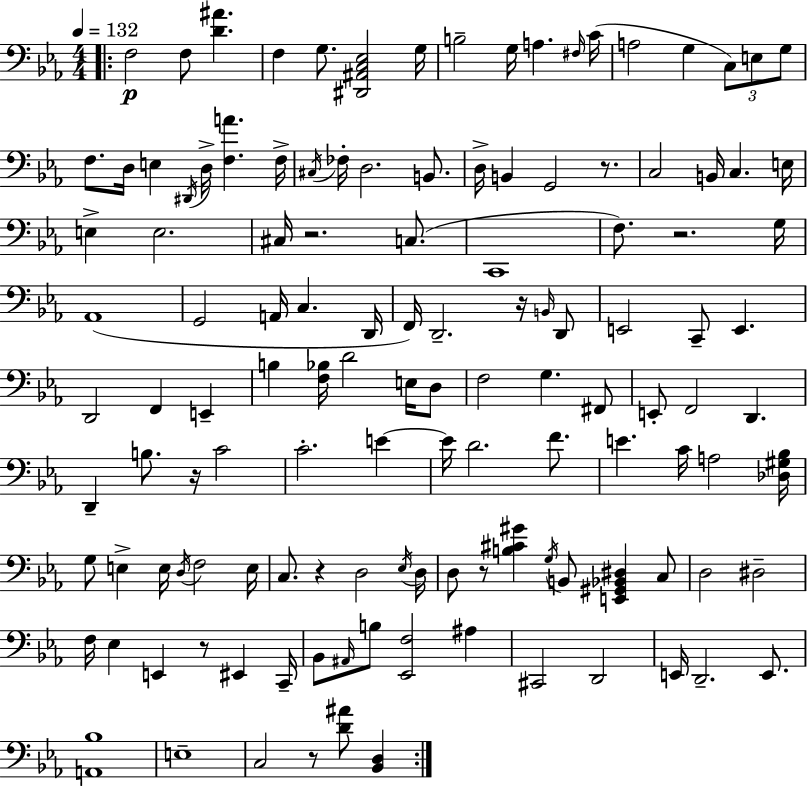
{
  \clef bass
  \numericTimeSignature
  \time 4/4
  \key ees \major
  \tempo 4 = 132
  \repeat volta 2 { \bar ".|:" f2\p f8 <d' ais'>4. | f4 g8. <dis, ais, c ees>2 g16 | b2-- g16 a4. \grace { fis16 } c'16( | a2 g4 \tuplet 3/2 { c8) e8 g8 } | \break f8. d16 e4 \acciaccatura { dis,16 } d16-> <f a'>4. f16-> | \acciaccatura { cis16 } fes16-. d2. b,8. | d16-> b,4 g,2 r8. | c2 b,16 c4. e16 | \break e4-> e2. | cis16 r2. c8.( | c,1 | f8.) r2. g16 | \break aes,1( | g,2 a,16 c4. d,16 | f,16) d,2.-- r16 \grace { b,16 } d,8 | e,2 c,8-- e,4. | \break d,2 f,4 e,4-- | b4 <f bes>16 d'2 e16 d8 | f2 g4. fis,8 | e,8-. f,2 d,4. | \break d,4-- b8. r16 c'2 | c'2.-. e'4~ | e'16 d'2. f'8. | e'4. c'16 a2 <des gis bes>16 | \break g8 e4-> e16 \acciaccatura { d16 } f2 e16 | c8. r4 d2 \acciaccatura { ees16 } d16 | d8 r8 <b cis' gis'>4 \acciaccatura { g16 } b,8 <e, gis, bes, dis>4 c8 | d2 dis2-- | \break f16 ees4 e,4 r8 eis,4 c,16-- | bes,8 \grace { ais,16 } b8 <ees, f>2 ais4 | cis,2 d,2 | e,16 d,2.-- e,8. | \break <a, bes>1 | e1-- | c2 r8 <d' ais'>8 <bes, d>4 | }
}